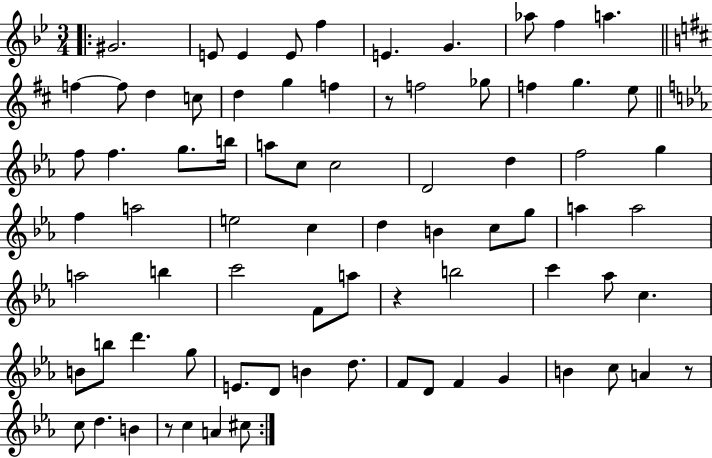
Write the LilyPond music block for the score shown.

{
  \clef treble
  \numericTimeSignature
  \time 3/4
  \key bes \major
  \repeat volta 2 { \bar ".|:" gis'2. | e'8 e'4 e'8 f''4 | e'4. g'4. | aes''8 f''4 a''4. | \break \bar "||" \break \key b \minor f''4~ f''8 d''4 c''8 | d''4 g''4 f''4 | r8 f''2 ges''8 | f''4 g''4. e''8 | \break \bar "||" \break \key ees \major f''8 f''4. g''8. b''16 | a''8 c''8 c''2 | d'2 d''4 | f''2 g''4 | \break f''4 a''2 | e''2 c''4 | d''4 b'4 c''8 g''8 | a''4 a''2 | \break a''2 b''4 | c'''2 f'8 a''8 | r4 b''2 | c'''4 aes''8 c''4. | \break b'8 b''8 d'''4. g''8 | e'8. d'8 b'4 d''8. | f'8 d'8 f'4 g'4 | b'4 c''8 a'4 r8 | \break c''8 d''4. b'4 | r8 c''4 a'4 cis''8 | }
}